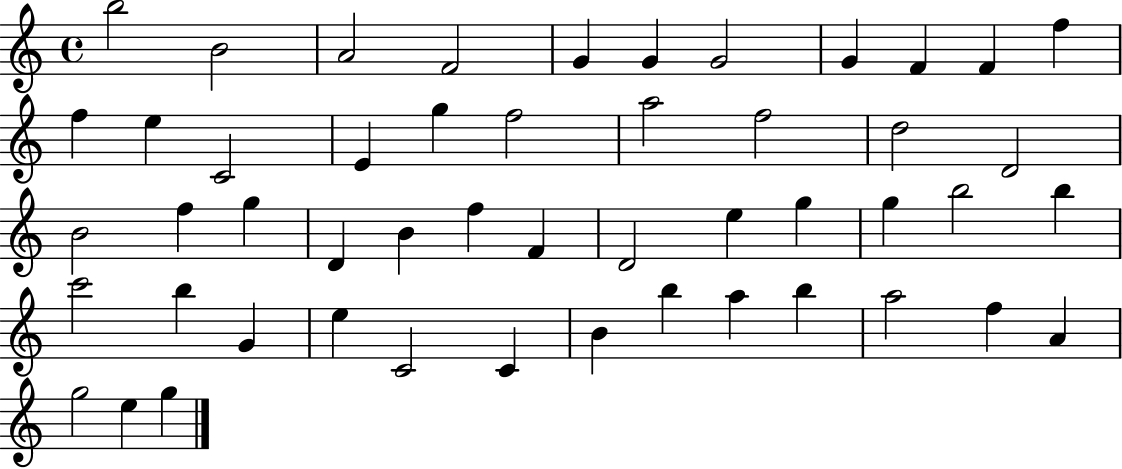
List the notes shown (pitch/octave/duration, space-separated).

B5/h B4/h A4/h F4/h G4/q G4/q G4/h G4/q F4/q F4/q F5/q F5/q E5/q C4/h E4/q G5/q F5/h A5/h F5/h D5/h D4/h B4/h F5/q G5/q D4/q B4/q F5/q F4/q D4/h E5/q G5/q G5/q B5/h B5/q C6/h B5/q G4/q E5/q C4/h C4/q B4/q B5/q A5/q B5/q A5/h F5/q A4/q G5/h E5/q G5/q